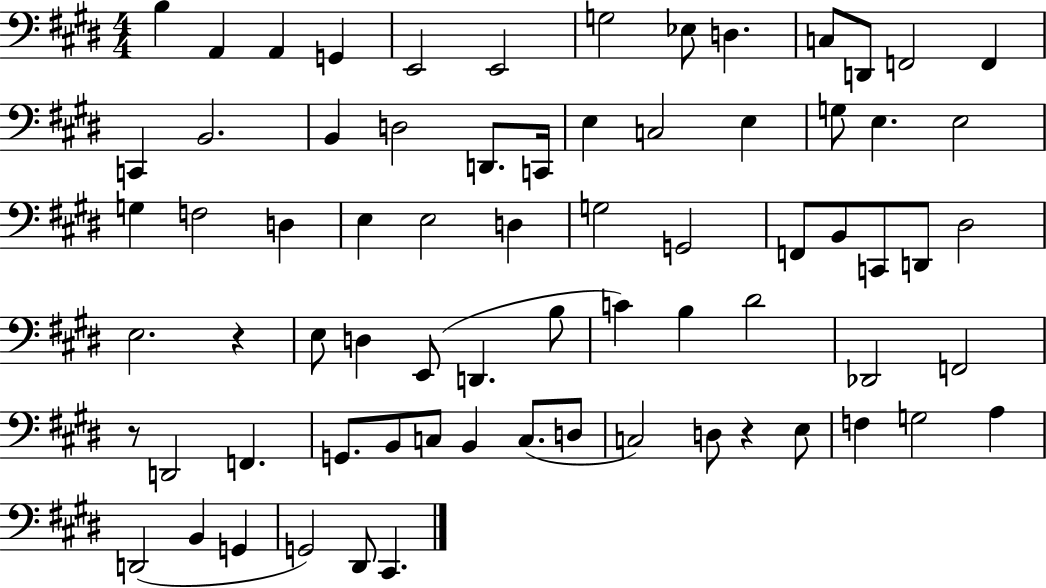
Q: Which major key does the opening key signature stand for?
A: E major